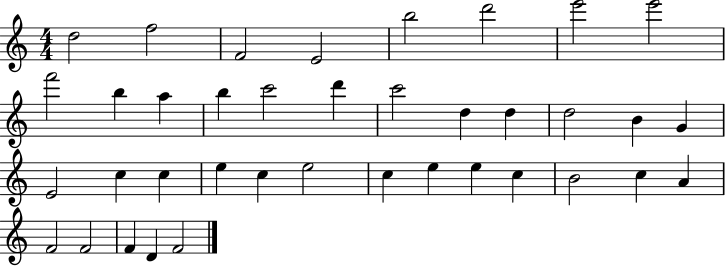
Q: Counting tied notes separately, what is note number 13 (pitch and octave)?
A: C6